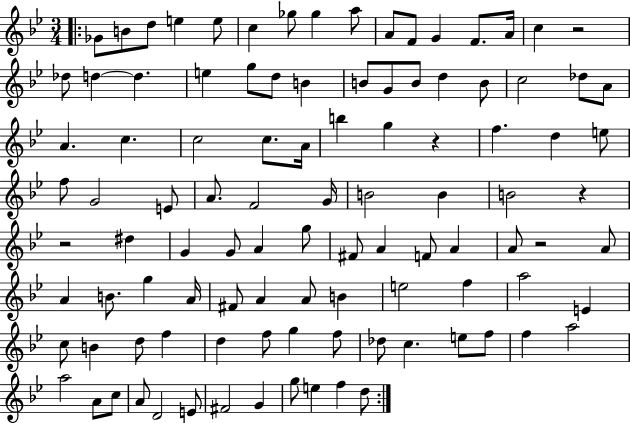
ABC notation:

X:1
T:
M:3/4
L:1/8
K:Bb
|: _G =B d =e2 =e | c2 _g _g2 a | A F G2 F3/2 A/2 | c2 z4 |
_d =d2- =d3 | =e2 g d =B2 | =B G =B d2 =B | c4 _d A |
A3 c3 | c4 c3/2 A/2 | =b2 g2 z2 | f3 d2 =e |
f G4 =E | A3/2 F4 G/2 | =B4 =B2 | =B4 z2 |
z4 ^d2 | G2 G A2 g | ^F A2 =F A2 | A z4 A |
A2 =B3/2 g2 A/2 | ^F A2 A =B2 | =e4 f2 | a4 =E2 |
c =B2 d f2 | d2 f g2 f | _d c3 =e f | f2 a4 |
a4 A c | A D4 =E | ^F4 G2 | g =e2 f2 d :|